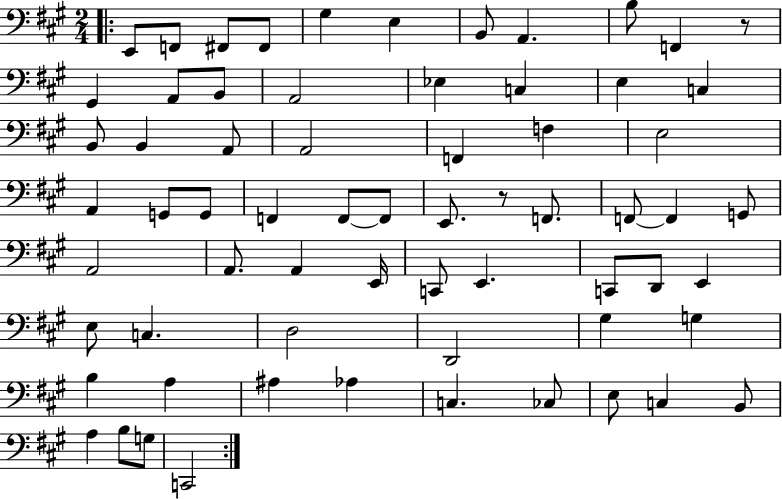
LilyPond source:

{
  \clef bass
  \numericTimeSignature
  \time 2/4
  \key a \major
  \repeat volta 2 { \bar ".|:" e,8 f,8 fis,8 fis,8 | gis4 e4 | b,8 a,4. | b8 f,4 r8 | \break gis,4 a,8 b,8 | a,2 | ees4 c4 | e4 c4 | \break b,8 b,4 a,8 | a,2 | f,4 f4 | e2 | \break a,4 g,8 g,8 | f,4 f,8~ f,8 | e,8. r8 f,8. | f,8~ f,4 g,8 | \break a,2 | a,8. a,4 e,16 | c,8 e,4. | c,8 d,8 e,4 | \break e8 c4. | d2 | d,2 | gis4 g4 | \break b4 a4 | ais4 aes4 | c4. ces8 | e8 c4 b,8 | \break a4 b8 g8 | c,2 | }
}